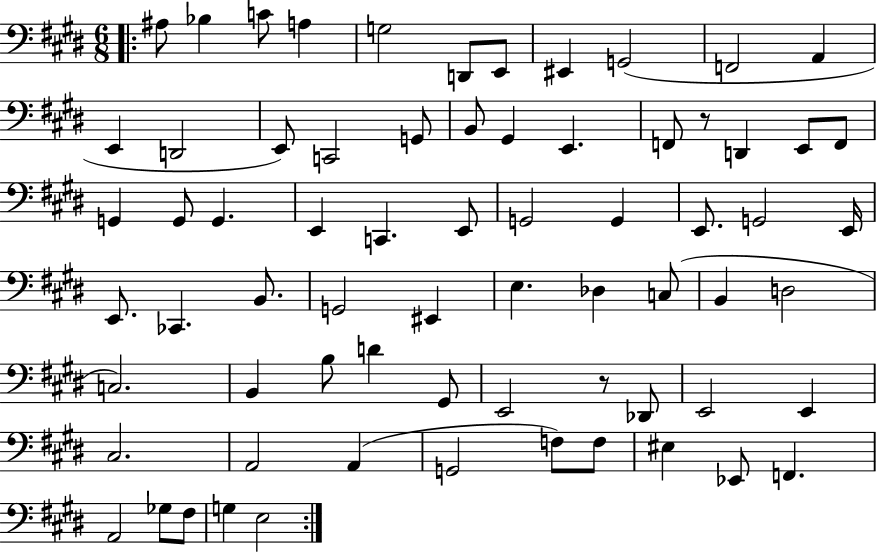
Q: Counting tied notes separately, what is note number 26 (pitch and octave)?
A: G2